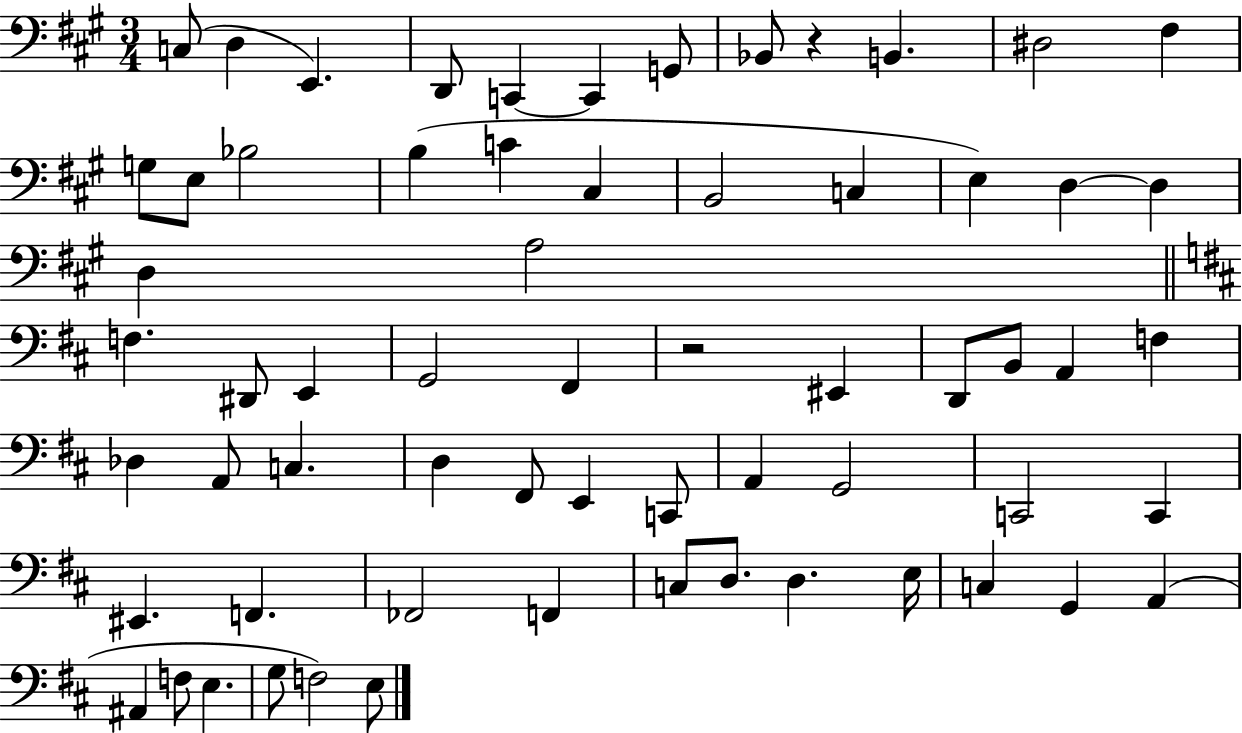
C3/e D3/q E2/q. D2/e C2/q C2/q G2/e Bb2/e R/q B2/q. D#3/h F#3/q G3/e E3/e Bb3/h B3/q C4/q C#3/q B2/h C3/q E3/q D3/q D3/q D3/q A3/h F3/q. D#2/e E2/q G2/h F#2/q R/h E#2/q D2/e B2/e A2/q F3/q Db3/q A2/e C3/q. D3/q F#2/e E2/q C2/e A2/q G2/h C2/h C2/q E#2/q. F2/q. Fb2/h F2/q C3/e D3/e. D3/q. E3/s C3/q G2/q A2/q A#2/q F3/e E3/q. G3/e F3/h E3/e